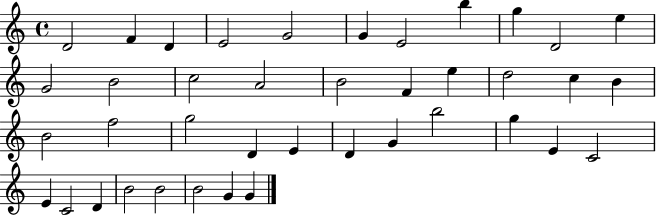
D4/h F4/q D4/q E4/h G4/h G4/q E4/h B5/q G5/q D4/h E5/q G4/h B4/h C5/h A4/h B4/h F4/q E5/q D5/h C5/q B4/q B4/h F5/h G5/h D4/q E4/q D4/q G4/q B5/h G5/q E4/q C4/h E4/q C4/h D4/q B4/h B4/h B4/h G4/q G4/q